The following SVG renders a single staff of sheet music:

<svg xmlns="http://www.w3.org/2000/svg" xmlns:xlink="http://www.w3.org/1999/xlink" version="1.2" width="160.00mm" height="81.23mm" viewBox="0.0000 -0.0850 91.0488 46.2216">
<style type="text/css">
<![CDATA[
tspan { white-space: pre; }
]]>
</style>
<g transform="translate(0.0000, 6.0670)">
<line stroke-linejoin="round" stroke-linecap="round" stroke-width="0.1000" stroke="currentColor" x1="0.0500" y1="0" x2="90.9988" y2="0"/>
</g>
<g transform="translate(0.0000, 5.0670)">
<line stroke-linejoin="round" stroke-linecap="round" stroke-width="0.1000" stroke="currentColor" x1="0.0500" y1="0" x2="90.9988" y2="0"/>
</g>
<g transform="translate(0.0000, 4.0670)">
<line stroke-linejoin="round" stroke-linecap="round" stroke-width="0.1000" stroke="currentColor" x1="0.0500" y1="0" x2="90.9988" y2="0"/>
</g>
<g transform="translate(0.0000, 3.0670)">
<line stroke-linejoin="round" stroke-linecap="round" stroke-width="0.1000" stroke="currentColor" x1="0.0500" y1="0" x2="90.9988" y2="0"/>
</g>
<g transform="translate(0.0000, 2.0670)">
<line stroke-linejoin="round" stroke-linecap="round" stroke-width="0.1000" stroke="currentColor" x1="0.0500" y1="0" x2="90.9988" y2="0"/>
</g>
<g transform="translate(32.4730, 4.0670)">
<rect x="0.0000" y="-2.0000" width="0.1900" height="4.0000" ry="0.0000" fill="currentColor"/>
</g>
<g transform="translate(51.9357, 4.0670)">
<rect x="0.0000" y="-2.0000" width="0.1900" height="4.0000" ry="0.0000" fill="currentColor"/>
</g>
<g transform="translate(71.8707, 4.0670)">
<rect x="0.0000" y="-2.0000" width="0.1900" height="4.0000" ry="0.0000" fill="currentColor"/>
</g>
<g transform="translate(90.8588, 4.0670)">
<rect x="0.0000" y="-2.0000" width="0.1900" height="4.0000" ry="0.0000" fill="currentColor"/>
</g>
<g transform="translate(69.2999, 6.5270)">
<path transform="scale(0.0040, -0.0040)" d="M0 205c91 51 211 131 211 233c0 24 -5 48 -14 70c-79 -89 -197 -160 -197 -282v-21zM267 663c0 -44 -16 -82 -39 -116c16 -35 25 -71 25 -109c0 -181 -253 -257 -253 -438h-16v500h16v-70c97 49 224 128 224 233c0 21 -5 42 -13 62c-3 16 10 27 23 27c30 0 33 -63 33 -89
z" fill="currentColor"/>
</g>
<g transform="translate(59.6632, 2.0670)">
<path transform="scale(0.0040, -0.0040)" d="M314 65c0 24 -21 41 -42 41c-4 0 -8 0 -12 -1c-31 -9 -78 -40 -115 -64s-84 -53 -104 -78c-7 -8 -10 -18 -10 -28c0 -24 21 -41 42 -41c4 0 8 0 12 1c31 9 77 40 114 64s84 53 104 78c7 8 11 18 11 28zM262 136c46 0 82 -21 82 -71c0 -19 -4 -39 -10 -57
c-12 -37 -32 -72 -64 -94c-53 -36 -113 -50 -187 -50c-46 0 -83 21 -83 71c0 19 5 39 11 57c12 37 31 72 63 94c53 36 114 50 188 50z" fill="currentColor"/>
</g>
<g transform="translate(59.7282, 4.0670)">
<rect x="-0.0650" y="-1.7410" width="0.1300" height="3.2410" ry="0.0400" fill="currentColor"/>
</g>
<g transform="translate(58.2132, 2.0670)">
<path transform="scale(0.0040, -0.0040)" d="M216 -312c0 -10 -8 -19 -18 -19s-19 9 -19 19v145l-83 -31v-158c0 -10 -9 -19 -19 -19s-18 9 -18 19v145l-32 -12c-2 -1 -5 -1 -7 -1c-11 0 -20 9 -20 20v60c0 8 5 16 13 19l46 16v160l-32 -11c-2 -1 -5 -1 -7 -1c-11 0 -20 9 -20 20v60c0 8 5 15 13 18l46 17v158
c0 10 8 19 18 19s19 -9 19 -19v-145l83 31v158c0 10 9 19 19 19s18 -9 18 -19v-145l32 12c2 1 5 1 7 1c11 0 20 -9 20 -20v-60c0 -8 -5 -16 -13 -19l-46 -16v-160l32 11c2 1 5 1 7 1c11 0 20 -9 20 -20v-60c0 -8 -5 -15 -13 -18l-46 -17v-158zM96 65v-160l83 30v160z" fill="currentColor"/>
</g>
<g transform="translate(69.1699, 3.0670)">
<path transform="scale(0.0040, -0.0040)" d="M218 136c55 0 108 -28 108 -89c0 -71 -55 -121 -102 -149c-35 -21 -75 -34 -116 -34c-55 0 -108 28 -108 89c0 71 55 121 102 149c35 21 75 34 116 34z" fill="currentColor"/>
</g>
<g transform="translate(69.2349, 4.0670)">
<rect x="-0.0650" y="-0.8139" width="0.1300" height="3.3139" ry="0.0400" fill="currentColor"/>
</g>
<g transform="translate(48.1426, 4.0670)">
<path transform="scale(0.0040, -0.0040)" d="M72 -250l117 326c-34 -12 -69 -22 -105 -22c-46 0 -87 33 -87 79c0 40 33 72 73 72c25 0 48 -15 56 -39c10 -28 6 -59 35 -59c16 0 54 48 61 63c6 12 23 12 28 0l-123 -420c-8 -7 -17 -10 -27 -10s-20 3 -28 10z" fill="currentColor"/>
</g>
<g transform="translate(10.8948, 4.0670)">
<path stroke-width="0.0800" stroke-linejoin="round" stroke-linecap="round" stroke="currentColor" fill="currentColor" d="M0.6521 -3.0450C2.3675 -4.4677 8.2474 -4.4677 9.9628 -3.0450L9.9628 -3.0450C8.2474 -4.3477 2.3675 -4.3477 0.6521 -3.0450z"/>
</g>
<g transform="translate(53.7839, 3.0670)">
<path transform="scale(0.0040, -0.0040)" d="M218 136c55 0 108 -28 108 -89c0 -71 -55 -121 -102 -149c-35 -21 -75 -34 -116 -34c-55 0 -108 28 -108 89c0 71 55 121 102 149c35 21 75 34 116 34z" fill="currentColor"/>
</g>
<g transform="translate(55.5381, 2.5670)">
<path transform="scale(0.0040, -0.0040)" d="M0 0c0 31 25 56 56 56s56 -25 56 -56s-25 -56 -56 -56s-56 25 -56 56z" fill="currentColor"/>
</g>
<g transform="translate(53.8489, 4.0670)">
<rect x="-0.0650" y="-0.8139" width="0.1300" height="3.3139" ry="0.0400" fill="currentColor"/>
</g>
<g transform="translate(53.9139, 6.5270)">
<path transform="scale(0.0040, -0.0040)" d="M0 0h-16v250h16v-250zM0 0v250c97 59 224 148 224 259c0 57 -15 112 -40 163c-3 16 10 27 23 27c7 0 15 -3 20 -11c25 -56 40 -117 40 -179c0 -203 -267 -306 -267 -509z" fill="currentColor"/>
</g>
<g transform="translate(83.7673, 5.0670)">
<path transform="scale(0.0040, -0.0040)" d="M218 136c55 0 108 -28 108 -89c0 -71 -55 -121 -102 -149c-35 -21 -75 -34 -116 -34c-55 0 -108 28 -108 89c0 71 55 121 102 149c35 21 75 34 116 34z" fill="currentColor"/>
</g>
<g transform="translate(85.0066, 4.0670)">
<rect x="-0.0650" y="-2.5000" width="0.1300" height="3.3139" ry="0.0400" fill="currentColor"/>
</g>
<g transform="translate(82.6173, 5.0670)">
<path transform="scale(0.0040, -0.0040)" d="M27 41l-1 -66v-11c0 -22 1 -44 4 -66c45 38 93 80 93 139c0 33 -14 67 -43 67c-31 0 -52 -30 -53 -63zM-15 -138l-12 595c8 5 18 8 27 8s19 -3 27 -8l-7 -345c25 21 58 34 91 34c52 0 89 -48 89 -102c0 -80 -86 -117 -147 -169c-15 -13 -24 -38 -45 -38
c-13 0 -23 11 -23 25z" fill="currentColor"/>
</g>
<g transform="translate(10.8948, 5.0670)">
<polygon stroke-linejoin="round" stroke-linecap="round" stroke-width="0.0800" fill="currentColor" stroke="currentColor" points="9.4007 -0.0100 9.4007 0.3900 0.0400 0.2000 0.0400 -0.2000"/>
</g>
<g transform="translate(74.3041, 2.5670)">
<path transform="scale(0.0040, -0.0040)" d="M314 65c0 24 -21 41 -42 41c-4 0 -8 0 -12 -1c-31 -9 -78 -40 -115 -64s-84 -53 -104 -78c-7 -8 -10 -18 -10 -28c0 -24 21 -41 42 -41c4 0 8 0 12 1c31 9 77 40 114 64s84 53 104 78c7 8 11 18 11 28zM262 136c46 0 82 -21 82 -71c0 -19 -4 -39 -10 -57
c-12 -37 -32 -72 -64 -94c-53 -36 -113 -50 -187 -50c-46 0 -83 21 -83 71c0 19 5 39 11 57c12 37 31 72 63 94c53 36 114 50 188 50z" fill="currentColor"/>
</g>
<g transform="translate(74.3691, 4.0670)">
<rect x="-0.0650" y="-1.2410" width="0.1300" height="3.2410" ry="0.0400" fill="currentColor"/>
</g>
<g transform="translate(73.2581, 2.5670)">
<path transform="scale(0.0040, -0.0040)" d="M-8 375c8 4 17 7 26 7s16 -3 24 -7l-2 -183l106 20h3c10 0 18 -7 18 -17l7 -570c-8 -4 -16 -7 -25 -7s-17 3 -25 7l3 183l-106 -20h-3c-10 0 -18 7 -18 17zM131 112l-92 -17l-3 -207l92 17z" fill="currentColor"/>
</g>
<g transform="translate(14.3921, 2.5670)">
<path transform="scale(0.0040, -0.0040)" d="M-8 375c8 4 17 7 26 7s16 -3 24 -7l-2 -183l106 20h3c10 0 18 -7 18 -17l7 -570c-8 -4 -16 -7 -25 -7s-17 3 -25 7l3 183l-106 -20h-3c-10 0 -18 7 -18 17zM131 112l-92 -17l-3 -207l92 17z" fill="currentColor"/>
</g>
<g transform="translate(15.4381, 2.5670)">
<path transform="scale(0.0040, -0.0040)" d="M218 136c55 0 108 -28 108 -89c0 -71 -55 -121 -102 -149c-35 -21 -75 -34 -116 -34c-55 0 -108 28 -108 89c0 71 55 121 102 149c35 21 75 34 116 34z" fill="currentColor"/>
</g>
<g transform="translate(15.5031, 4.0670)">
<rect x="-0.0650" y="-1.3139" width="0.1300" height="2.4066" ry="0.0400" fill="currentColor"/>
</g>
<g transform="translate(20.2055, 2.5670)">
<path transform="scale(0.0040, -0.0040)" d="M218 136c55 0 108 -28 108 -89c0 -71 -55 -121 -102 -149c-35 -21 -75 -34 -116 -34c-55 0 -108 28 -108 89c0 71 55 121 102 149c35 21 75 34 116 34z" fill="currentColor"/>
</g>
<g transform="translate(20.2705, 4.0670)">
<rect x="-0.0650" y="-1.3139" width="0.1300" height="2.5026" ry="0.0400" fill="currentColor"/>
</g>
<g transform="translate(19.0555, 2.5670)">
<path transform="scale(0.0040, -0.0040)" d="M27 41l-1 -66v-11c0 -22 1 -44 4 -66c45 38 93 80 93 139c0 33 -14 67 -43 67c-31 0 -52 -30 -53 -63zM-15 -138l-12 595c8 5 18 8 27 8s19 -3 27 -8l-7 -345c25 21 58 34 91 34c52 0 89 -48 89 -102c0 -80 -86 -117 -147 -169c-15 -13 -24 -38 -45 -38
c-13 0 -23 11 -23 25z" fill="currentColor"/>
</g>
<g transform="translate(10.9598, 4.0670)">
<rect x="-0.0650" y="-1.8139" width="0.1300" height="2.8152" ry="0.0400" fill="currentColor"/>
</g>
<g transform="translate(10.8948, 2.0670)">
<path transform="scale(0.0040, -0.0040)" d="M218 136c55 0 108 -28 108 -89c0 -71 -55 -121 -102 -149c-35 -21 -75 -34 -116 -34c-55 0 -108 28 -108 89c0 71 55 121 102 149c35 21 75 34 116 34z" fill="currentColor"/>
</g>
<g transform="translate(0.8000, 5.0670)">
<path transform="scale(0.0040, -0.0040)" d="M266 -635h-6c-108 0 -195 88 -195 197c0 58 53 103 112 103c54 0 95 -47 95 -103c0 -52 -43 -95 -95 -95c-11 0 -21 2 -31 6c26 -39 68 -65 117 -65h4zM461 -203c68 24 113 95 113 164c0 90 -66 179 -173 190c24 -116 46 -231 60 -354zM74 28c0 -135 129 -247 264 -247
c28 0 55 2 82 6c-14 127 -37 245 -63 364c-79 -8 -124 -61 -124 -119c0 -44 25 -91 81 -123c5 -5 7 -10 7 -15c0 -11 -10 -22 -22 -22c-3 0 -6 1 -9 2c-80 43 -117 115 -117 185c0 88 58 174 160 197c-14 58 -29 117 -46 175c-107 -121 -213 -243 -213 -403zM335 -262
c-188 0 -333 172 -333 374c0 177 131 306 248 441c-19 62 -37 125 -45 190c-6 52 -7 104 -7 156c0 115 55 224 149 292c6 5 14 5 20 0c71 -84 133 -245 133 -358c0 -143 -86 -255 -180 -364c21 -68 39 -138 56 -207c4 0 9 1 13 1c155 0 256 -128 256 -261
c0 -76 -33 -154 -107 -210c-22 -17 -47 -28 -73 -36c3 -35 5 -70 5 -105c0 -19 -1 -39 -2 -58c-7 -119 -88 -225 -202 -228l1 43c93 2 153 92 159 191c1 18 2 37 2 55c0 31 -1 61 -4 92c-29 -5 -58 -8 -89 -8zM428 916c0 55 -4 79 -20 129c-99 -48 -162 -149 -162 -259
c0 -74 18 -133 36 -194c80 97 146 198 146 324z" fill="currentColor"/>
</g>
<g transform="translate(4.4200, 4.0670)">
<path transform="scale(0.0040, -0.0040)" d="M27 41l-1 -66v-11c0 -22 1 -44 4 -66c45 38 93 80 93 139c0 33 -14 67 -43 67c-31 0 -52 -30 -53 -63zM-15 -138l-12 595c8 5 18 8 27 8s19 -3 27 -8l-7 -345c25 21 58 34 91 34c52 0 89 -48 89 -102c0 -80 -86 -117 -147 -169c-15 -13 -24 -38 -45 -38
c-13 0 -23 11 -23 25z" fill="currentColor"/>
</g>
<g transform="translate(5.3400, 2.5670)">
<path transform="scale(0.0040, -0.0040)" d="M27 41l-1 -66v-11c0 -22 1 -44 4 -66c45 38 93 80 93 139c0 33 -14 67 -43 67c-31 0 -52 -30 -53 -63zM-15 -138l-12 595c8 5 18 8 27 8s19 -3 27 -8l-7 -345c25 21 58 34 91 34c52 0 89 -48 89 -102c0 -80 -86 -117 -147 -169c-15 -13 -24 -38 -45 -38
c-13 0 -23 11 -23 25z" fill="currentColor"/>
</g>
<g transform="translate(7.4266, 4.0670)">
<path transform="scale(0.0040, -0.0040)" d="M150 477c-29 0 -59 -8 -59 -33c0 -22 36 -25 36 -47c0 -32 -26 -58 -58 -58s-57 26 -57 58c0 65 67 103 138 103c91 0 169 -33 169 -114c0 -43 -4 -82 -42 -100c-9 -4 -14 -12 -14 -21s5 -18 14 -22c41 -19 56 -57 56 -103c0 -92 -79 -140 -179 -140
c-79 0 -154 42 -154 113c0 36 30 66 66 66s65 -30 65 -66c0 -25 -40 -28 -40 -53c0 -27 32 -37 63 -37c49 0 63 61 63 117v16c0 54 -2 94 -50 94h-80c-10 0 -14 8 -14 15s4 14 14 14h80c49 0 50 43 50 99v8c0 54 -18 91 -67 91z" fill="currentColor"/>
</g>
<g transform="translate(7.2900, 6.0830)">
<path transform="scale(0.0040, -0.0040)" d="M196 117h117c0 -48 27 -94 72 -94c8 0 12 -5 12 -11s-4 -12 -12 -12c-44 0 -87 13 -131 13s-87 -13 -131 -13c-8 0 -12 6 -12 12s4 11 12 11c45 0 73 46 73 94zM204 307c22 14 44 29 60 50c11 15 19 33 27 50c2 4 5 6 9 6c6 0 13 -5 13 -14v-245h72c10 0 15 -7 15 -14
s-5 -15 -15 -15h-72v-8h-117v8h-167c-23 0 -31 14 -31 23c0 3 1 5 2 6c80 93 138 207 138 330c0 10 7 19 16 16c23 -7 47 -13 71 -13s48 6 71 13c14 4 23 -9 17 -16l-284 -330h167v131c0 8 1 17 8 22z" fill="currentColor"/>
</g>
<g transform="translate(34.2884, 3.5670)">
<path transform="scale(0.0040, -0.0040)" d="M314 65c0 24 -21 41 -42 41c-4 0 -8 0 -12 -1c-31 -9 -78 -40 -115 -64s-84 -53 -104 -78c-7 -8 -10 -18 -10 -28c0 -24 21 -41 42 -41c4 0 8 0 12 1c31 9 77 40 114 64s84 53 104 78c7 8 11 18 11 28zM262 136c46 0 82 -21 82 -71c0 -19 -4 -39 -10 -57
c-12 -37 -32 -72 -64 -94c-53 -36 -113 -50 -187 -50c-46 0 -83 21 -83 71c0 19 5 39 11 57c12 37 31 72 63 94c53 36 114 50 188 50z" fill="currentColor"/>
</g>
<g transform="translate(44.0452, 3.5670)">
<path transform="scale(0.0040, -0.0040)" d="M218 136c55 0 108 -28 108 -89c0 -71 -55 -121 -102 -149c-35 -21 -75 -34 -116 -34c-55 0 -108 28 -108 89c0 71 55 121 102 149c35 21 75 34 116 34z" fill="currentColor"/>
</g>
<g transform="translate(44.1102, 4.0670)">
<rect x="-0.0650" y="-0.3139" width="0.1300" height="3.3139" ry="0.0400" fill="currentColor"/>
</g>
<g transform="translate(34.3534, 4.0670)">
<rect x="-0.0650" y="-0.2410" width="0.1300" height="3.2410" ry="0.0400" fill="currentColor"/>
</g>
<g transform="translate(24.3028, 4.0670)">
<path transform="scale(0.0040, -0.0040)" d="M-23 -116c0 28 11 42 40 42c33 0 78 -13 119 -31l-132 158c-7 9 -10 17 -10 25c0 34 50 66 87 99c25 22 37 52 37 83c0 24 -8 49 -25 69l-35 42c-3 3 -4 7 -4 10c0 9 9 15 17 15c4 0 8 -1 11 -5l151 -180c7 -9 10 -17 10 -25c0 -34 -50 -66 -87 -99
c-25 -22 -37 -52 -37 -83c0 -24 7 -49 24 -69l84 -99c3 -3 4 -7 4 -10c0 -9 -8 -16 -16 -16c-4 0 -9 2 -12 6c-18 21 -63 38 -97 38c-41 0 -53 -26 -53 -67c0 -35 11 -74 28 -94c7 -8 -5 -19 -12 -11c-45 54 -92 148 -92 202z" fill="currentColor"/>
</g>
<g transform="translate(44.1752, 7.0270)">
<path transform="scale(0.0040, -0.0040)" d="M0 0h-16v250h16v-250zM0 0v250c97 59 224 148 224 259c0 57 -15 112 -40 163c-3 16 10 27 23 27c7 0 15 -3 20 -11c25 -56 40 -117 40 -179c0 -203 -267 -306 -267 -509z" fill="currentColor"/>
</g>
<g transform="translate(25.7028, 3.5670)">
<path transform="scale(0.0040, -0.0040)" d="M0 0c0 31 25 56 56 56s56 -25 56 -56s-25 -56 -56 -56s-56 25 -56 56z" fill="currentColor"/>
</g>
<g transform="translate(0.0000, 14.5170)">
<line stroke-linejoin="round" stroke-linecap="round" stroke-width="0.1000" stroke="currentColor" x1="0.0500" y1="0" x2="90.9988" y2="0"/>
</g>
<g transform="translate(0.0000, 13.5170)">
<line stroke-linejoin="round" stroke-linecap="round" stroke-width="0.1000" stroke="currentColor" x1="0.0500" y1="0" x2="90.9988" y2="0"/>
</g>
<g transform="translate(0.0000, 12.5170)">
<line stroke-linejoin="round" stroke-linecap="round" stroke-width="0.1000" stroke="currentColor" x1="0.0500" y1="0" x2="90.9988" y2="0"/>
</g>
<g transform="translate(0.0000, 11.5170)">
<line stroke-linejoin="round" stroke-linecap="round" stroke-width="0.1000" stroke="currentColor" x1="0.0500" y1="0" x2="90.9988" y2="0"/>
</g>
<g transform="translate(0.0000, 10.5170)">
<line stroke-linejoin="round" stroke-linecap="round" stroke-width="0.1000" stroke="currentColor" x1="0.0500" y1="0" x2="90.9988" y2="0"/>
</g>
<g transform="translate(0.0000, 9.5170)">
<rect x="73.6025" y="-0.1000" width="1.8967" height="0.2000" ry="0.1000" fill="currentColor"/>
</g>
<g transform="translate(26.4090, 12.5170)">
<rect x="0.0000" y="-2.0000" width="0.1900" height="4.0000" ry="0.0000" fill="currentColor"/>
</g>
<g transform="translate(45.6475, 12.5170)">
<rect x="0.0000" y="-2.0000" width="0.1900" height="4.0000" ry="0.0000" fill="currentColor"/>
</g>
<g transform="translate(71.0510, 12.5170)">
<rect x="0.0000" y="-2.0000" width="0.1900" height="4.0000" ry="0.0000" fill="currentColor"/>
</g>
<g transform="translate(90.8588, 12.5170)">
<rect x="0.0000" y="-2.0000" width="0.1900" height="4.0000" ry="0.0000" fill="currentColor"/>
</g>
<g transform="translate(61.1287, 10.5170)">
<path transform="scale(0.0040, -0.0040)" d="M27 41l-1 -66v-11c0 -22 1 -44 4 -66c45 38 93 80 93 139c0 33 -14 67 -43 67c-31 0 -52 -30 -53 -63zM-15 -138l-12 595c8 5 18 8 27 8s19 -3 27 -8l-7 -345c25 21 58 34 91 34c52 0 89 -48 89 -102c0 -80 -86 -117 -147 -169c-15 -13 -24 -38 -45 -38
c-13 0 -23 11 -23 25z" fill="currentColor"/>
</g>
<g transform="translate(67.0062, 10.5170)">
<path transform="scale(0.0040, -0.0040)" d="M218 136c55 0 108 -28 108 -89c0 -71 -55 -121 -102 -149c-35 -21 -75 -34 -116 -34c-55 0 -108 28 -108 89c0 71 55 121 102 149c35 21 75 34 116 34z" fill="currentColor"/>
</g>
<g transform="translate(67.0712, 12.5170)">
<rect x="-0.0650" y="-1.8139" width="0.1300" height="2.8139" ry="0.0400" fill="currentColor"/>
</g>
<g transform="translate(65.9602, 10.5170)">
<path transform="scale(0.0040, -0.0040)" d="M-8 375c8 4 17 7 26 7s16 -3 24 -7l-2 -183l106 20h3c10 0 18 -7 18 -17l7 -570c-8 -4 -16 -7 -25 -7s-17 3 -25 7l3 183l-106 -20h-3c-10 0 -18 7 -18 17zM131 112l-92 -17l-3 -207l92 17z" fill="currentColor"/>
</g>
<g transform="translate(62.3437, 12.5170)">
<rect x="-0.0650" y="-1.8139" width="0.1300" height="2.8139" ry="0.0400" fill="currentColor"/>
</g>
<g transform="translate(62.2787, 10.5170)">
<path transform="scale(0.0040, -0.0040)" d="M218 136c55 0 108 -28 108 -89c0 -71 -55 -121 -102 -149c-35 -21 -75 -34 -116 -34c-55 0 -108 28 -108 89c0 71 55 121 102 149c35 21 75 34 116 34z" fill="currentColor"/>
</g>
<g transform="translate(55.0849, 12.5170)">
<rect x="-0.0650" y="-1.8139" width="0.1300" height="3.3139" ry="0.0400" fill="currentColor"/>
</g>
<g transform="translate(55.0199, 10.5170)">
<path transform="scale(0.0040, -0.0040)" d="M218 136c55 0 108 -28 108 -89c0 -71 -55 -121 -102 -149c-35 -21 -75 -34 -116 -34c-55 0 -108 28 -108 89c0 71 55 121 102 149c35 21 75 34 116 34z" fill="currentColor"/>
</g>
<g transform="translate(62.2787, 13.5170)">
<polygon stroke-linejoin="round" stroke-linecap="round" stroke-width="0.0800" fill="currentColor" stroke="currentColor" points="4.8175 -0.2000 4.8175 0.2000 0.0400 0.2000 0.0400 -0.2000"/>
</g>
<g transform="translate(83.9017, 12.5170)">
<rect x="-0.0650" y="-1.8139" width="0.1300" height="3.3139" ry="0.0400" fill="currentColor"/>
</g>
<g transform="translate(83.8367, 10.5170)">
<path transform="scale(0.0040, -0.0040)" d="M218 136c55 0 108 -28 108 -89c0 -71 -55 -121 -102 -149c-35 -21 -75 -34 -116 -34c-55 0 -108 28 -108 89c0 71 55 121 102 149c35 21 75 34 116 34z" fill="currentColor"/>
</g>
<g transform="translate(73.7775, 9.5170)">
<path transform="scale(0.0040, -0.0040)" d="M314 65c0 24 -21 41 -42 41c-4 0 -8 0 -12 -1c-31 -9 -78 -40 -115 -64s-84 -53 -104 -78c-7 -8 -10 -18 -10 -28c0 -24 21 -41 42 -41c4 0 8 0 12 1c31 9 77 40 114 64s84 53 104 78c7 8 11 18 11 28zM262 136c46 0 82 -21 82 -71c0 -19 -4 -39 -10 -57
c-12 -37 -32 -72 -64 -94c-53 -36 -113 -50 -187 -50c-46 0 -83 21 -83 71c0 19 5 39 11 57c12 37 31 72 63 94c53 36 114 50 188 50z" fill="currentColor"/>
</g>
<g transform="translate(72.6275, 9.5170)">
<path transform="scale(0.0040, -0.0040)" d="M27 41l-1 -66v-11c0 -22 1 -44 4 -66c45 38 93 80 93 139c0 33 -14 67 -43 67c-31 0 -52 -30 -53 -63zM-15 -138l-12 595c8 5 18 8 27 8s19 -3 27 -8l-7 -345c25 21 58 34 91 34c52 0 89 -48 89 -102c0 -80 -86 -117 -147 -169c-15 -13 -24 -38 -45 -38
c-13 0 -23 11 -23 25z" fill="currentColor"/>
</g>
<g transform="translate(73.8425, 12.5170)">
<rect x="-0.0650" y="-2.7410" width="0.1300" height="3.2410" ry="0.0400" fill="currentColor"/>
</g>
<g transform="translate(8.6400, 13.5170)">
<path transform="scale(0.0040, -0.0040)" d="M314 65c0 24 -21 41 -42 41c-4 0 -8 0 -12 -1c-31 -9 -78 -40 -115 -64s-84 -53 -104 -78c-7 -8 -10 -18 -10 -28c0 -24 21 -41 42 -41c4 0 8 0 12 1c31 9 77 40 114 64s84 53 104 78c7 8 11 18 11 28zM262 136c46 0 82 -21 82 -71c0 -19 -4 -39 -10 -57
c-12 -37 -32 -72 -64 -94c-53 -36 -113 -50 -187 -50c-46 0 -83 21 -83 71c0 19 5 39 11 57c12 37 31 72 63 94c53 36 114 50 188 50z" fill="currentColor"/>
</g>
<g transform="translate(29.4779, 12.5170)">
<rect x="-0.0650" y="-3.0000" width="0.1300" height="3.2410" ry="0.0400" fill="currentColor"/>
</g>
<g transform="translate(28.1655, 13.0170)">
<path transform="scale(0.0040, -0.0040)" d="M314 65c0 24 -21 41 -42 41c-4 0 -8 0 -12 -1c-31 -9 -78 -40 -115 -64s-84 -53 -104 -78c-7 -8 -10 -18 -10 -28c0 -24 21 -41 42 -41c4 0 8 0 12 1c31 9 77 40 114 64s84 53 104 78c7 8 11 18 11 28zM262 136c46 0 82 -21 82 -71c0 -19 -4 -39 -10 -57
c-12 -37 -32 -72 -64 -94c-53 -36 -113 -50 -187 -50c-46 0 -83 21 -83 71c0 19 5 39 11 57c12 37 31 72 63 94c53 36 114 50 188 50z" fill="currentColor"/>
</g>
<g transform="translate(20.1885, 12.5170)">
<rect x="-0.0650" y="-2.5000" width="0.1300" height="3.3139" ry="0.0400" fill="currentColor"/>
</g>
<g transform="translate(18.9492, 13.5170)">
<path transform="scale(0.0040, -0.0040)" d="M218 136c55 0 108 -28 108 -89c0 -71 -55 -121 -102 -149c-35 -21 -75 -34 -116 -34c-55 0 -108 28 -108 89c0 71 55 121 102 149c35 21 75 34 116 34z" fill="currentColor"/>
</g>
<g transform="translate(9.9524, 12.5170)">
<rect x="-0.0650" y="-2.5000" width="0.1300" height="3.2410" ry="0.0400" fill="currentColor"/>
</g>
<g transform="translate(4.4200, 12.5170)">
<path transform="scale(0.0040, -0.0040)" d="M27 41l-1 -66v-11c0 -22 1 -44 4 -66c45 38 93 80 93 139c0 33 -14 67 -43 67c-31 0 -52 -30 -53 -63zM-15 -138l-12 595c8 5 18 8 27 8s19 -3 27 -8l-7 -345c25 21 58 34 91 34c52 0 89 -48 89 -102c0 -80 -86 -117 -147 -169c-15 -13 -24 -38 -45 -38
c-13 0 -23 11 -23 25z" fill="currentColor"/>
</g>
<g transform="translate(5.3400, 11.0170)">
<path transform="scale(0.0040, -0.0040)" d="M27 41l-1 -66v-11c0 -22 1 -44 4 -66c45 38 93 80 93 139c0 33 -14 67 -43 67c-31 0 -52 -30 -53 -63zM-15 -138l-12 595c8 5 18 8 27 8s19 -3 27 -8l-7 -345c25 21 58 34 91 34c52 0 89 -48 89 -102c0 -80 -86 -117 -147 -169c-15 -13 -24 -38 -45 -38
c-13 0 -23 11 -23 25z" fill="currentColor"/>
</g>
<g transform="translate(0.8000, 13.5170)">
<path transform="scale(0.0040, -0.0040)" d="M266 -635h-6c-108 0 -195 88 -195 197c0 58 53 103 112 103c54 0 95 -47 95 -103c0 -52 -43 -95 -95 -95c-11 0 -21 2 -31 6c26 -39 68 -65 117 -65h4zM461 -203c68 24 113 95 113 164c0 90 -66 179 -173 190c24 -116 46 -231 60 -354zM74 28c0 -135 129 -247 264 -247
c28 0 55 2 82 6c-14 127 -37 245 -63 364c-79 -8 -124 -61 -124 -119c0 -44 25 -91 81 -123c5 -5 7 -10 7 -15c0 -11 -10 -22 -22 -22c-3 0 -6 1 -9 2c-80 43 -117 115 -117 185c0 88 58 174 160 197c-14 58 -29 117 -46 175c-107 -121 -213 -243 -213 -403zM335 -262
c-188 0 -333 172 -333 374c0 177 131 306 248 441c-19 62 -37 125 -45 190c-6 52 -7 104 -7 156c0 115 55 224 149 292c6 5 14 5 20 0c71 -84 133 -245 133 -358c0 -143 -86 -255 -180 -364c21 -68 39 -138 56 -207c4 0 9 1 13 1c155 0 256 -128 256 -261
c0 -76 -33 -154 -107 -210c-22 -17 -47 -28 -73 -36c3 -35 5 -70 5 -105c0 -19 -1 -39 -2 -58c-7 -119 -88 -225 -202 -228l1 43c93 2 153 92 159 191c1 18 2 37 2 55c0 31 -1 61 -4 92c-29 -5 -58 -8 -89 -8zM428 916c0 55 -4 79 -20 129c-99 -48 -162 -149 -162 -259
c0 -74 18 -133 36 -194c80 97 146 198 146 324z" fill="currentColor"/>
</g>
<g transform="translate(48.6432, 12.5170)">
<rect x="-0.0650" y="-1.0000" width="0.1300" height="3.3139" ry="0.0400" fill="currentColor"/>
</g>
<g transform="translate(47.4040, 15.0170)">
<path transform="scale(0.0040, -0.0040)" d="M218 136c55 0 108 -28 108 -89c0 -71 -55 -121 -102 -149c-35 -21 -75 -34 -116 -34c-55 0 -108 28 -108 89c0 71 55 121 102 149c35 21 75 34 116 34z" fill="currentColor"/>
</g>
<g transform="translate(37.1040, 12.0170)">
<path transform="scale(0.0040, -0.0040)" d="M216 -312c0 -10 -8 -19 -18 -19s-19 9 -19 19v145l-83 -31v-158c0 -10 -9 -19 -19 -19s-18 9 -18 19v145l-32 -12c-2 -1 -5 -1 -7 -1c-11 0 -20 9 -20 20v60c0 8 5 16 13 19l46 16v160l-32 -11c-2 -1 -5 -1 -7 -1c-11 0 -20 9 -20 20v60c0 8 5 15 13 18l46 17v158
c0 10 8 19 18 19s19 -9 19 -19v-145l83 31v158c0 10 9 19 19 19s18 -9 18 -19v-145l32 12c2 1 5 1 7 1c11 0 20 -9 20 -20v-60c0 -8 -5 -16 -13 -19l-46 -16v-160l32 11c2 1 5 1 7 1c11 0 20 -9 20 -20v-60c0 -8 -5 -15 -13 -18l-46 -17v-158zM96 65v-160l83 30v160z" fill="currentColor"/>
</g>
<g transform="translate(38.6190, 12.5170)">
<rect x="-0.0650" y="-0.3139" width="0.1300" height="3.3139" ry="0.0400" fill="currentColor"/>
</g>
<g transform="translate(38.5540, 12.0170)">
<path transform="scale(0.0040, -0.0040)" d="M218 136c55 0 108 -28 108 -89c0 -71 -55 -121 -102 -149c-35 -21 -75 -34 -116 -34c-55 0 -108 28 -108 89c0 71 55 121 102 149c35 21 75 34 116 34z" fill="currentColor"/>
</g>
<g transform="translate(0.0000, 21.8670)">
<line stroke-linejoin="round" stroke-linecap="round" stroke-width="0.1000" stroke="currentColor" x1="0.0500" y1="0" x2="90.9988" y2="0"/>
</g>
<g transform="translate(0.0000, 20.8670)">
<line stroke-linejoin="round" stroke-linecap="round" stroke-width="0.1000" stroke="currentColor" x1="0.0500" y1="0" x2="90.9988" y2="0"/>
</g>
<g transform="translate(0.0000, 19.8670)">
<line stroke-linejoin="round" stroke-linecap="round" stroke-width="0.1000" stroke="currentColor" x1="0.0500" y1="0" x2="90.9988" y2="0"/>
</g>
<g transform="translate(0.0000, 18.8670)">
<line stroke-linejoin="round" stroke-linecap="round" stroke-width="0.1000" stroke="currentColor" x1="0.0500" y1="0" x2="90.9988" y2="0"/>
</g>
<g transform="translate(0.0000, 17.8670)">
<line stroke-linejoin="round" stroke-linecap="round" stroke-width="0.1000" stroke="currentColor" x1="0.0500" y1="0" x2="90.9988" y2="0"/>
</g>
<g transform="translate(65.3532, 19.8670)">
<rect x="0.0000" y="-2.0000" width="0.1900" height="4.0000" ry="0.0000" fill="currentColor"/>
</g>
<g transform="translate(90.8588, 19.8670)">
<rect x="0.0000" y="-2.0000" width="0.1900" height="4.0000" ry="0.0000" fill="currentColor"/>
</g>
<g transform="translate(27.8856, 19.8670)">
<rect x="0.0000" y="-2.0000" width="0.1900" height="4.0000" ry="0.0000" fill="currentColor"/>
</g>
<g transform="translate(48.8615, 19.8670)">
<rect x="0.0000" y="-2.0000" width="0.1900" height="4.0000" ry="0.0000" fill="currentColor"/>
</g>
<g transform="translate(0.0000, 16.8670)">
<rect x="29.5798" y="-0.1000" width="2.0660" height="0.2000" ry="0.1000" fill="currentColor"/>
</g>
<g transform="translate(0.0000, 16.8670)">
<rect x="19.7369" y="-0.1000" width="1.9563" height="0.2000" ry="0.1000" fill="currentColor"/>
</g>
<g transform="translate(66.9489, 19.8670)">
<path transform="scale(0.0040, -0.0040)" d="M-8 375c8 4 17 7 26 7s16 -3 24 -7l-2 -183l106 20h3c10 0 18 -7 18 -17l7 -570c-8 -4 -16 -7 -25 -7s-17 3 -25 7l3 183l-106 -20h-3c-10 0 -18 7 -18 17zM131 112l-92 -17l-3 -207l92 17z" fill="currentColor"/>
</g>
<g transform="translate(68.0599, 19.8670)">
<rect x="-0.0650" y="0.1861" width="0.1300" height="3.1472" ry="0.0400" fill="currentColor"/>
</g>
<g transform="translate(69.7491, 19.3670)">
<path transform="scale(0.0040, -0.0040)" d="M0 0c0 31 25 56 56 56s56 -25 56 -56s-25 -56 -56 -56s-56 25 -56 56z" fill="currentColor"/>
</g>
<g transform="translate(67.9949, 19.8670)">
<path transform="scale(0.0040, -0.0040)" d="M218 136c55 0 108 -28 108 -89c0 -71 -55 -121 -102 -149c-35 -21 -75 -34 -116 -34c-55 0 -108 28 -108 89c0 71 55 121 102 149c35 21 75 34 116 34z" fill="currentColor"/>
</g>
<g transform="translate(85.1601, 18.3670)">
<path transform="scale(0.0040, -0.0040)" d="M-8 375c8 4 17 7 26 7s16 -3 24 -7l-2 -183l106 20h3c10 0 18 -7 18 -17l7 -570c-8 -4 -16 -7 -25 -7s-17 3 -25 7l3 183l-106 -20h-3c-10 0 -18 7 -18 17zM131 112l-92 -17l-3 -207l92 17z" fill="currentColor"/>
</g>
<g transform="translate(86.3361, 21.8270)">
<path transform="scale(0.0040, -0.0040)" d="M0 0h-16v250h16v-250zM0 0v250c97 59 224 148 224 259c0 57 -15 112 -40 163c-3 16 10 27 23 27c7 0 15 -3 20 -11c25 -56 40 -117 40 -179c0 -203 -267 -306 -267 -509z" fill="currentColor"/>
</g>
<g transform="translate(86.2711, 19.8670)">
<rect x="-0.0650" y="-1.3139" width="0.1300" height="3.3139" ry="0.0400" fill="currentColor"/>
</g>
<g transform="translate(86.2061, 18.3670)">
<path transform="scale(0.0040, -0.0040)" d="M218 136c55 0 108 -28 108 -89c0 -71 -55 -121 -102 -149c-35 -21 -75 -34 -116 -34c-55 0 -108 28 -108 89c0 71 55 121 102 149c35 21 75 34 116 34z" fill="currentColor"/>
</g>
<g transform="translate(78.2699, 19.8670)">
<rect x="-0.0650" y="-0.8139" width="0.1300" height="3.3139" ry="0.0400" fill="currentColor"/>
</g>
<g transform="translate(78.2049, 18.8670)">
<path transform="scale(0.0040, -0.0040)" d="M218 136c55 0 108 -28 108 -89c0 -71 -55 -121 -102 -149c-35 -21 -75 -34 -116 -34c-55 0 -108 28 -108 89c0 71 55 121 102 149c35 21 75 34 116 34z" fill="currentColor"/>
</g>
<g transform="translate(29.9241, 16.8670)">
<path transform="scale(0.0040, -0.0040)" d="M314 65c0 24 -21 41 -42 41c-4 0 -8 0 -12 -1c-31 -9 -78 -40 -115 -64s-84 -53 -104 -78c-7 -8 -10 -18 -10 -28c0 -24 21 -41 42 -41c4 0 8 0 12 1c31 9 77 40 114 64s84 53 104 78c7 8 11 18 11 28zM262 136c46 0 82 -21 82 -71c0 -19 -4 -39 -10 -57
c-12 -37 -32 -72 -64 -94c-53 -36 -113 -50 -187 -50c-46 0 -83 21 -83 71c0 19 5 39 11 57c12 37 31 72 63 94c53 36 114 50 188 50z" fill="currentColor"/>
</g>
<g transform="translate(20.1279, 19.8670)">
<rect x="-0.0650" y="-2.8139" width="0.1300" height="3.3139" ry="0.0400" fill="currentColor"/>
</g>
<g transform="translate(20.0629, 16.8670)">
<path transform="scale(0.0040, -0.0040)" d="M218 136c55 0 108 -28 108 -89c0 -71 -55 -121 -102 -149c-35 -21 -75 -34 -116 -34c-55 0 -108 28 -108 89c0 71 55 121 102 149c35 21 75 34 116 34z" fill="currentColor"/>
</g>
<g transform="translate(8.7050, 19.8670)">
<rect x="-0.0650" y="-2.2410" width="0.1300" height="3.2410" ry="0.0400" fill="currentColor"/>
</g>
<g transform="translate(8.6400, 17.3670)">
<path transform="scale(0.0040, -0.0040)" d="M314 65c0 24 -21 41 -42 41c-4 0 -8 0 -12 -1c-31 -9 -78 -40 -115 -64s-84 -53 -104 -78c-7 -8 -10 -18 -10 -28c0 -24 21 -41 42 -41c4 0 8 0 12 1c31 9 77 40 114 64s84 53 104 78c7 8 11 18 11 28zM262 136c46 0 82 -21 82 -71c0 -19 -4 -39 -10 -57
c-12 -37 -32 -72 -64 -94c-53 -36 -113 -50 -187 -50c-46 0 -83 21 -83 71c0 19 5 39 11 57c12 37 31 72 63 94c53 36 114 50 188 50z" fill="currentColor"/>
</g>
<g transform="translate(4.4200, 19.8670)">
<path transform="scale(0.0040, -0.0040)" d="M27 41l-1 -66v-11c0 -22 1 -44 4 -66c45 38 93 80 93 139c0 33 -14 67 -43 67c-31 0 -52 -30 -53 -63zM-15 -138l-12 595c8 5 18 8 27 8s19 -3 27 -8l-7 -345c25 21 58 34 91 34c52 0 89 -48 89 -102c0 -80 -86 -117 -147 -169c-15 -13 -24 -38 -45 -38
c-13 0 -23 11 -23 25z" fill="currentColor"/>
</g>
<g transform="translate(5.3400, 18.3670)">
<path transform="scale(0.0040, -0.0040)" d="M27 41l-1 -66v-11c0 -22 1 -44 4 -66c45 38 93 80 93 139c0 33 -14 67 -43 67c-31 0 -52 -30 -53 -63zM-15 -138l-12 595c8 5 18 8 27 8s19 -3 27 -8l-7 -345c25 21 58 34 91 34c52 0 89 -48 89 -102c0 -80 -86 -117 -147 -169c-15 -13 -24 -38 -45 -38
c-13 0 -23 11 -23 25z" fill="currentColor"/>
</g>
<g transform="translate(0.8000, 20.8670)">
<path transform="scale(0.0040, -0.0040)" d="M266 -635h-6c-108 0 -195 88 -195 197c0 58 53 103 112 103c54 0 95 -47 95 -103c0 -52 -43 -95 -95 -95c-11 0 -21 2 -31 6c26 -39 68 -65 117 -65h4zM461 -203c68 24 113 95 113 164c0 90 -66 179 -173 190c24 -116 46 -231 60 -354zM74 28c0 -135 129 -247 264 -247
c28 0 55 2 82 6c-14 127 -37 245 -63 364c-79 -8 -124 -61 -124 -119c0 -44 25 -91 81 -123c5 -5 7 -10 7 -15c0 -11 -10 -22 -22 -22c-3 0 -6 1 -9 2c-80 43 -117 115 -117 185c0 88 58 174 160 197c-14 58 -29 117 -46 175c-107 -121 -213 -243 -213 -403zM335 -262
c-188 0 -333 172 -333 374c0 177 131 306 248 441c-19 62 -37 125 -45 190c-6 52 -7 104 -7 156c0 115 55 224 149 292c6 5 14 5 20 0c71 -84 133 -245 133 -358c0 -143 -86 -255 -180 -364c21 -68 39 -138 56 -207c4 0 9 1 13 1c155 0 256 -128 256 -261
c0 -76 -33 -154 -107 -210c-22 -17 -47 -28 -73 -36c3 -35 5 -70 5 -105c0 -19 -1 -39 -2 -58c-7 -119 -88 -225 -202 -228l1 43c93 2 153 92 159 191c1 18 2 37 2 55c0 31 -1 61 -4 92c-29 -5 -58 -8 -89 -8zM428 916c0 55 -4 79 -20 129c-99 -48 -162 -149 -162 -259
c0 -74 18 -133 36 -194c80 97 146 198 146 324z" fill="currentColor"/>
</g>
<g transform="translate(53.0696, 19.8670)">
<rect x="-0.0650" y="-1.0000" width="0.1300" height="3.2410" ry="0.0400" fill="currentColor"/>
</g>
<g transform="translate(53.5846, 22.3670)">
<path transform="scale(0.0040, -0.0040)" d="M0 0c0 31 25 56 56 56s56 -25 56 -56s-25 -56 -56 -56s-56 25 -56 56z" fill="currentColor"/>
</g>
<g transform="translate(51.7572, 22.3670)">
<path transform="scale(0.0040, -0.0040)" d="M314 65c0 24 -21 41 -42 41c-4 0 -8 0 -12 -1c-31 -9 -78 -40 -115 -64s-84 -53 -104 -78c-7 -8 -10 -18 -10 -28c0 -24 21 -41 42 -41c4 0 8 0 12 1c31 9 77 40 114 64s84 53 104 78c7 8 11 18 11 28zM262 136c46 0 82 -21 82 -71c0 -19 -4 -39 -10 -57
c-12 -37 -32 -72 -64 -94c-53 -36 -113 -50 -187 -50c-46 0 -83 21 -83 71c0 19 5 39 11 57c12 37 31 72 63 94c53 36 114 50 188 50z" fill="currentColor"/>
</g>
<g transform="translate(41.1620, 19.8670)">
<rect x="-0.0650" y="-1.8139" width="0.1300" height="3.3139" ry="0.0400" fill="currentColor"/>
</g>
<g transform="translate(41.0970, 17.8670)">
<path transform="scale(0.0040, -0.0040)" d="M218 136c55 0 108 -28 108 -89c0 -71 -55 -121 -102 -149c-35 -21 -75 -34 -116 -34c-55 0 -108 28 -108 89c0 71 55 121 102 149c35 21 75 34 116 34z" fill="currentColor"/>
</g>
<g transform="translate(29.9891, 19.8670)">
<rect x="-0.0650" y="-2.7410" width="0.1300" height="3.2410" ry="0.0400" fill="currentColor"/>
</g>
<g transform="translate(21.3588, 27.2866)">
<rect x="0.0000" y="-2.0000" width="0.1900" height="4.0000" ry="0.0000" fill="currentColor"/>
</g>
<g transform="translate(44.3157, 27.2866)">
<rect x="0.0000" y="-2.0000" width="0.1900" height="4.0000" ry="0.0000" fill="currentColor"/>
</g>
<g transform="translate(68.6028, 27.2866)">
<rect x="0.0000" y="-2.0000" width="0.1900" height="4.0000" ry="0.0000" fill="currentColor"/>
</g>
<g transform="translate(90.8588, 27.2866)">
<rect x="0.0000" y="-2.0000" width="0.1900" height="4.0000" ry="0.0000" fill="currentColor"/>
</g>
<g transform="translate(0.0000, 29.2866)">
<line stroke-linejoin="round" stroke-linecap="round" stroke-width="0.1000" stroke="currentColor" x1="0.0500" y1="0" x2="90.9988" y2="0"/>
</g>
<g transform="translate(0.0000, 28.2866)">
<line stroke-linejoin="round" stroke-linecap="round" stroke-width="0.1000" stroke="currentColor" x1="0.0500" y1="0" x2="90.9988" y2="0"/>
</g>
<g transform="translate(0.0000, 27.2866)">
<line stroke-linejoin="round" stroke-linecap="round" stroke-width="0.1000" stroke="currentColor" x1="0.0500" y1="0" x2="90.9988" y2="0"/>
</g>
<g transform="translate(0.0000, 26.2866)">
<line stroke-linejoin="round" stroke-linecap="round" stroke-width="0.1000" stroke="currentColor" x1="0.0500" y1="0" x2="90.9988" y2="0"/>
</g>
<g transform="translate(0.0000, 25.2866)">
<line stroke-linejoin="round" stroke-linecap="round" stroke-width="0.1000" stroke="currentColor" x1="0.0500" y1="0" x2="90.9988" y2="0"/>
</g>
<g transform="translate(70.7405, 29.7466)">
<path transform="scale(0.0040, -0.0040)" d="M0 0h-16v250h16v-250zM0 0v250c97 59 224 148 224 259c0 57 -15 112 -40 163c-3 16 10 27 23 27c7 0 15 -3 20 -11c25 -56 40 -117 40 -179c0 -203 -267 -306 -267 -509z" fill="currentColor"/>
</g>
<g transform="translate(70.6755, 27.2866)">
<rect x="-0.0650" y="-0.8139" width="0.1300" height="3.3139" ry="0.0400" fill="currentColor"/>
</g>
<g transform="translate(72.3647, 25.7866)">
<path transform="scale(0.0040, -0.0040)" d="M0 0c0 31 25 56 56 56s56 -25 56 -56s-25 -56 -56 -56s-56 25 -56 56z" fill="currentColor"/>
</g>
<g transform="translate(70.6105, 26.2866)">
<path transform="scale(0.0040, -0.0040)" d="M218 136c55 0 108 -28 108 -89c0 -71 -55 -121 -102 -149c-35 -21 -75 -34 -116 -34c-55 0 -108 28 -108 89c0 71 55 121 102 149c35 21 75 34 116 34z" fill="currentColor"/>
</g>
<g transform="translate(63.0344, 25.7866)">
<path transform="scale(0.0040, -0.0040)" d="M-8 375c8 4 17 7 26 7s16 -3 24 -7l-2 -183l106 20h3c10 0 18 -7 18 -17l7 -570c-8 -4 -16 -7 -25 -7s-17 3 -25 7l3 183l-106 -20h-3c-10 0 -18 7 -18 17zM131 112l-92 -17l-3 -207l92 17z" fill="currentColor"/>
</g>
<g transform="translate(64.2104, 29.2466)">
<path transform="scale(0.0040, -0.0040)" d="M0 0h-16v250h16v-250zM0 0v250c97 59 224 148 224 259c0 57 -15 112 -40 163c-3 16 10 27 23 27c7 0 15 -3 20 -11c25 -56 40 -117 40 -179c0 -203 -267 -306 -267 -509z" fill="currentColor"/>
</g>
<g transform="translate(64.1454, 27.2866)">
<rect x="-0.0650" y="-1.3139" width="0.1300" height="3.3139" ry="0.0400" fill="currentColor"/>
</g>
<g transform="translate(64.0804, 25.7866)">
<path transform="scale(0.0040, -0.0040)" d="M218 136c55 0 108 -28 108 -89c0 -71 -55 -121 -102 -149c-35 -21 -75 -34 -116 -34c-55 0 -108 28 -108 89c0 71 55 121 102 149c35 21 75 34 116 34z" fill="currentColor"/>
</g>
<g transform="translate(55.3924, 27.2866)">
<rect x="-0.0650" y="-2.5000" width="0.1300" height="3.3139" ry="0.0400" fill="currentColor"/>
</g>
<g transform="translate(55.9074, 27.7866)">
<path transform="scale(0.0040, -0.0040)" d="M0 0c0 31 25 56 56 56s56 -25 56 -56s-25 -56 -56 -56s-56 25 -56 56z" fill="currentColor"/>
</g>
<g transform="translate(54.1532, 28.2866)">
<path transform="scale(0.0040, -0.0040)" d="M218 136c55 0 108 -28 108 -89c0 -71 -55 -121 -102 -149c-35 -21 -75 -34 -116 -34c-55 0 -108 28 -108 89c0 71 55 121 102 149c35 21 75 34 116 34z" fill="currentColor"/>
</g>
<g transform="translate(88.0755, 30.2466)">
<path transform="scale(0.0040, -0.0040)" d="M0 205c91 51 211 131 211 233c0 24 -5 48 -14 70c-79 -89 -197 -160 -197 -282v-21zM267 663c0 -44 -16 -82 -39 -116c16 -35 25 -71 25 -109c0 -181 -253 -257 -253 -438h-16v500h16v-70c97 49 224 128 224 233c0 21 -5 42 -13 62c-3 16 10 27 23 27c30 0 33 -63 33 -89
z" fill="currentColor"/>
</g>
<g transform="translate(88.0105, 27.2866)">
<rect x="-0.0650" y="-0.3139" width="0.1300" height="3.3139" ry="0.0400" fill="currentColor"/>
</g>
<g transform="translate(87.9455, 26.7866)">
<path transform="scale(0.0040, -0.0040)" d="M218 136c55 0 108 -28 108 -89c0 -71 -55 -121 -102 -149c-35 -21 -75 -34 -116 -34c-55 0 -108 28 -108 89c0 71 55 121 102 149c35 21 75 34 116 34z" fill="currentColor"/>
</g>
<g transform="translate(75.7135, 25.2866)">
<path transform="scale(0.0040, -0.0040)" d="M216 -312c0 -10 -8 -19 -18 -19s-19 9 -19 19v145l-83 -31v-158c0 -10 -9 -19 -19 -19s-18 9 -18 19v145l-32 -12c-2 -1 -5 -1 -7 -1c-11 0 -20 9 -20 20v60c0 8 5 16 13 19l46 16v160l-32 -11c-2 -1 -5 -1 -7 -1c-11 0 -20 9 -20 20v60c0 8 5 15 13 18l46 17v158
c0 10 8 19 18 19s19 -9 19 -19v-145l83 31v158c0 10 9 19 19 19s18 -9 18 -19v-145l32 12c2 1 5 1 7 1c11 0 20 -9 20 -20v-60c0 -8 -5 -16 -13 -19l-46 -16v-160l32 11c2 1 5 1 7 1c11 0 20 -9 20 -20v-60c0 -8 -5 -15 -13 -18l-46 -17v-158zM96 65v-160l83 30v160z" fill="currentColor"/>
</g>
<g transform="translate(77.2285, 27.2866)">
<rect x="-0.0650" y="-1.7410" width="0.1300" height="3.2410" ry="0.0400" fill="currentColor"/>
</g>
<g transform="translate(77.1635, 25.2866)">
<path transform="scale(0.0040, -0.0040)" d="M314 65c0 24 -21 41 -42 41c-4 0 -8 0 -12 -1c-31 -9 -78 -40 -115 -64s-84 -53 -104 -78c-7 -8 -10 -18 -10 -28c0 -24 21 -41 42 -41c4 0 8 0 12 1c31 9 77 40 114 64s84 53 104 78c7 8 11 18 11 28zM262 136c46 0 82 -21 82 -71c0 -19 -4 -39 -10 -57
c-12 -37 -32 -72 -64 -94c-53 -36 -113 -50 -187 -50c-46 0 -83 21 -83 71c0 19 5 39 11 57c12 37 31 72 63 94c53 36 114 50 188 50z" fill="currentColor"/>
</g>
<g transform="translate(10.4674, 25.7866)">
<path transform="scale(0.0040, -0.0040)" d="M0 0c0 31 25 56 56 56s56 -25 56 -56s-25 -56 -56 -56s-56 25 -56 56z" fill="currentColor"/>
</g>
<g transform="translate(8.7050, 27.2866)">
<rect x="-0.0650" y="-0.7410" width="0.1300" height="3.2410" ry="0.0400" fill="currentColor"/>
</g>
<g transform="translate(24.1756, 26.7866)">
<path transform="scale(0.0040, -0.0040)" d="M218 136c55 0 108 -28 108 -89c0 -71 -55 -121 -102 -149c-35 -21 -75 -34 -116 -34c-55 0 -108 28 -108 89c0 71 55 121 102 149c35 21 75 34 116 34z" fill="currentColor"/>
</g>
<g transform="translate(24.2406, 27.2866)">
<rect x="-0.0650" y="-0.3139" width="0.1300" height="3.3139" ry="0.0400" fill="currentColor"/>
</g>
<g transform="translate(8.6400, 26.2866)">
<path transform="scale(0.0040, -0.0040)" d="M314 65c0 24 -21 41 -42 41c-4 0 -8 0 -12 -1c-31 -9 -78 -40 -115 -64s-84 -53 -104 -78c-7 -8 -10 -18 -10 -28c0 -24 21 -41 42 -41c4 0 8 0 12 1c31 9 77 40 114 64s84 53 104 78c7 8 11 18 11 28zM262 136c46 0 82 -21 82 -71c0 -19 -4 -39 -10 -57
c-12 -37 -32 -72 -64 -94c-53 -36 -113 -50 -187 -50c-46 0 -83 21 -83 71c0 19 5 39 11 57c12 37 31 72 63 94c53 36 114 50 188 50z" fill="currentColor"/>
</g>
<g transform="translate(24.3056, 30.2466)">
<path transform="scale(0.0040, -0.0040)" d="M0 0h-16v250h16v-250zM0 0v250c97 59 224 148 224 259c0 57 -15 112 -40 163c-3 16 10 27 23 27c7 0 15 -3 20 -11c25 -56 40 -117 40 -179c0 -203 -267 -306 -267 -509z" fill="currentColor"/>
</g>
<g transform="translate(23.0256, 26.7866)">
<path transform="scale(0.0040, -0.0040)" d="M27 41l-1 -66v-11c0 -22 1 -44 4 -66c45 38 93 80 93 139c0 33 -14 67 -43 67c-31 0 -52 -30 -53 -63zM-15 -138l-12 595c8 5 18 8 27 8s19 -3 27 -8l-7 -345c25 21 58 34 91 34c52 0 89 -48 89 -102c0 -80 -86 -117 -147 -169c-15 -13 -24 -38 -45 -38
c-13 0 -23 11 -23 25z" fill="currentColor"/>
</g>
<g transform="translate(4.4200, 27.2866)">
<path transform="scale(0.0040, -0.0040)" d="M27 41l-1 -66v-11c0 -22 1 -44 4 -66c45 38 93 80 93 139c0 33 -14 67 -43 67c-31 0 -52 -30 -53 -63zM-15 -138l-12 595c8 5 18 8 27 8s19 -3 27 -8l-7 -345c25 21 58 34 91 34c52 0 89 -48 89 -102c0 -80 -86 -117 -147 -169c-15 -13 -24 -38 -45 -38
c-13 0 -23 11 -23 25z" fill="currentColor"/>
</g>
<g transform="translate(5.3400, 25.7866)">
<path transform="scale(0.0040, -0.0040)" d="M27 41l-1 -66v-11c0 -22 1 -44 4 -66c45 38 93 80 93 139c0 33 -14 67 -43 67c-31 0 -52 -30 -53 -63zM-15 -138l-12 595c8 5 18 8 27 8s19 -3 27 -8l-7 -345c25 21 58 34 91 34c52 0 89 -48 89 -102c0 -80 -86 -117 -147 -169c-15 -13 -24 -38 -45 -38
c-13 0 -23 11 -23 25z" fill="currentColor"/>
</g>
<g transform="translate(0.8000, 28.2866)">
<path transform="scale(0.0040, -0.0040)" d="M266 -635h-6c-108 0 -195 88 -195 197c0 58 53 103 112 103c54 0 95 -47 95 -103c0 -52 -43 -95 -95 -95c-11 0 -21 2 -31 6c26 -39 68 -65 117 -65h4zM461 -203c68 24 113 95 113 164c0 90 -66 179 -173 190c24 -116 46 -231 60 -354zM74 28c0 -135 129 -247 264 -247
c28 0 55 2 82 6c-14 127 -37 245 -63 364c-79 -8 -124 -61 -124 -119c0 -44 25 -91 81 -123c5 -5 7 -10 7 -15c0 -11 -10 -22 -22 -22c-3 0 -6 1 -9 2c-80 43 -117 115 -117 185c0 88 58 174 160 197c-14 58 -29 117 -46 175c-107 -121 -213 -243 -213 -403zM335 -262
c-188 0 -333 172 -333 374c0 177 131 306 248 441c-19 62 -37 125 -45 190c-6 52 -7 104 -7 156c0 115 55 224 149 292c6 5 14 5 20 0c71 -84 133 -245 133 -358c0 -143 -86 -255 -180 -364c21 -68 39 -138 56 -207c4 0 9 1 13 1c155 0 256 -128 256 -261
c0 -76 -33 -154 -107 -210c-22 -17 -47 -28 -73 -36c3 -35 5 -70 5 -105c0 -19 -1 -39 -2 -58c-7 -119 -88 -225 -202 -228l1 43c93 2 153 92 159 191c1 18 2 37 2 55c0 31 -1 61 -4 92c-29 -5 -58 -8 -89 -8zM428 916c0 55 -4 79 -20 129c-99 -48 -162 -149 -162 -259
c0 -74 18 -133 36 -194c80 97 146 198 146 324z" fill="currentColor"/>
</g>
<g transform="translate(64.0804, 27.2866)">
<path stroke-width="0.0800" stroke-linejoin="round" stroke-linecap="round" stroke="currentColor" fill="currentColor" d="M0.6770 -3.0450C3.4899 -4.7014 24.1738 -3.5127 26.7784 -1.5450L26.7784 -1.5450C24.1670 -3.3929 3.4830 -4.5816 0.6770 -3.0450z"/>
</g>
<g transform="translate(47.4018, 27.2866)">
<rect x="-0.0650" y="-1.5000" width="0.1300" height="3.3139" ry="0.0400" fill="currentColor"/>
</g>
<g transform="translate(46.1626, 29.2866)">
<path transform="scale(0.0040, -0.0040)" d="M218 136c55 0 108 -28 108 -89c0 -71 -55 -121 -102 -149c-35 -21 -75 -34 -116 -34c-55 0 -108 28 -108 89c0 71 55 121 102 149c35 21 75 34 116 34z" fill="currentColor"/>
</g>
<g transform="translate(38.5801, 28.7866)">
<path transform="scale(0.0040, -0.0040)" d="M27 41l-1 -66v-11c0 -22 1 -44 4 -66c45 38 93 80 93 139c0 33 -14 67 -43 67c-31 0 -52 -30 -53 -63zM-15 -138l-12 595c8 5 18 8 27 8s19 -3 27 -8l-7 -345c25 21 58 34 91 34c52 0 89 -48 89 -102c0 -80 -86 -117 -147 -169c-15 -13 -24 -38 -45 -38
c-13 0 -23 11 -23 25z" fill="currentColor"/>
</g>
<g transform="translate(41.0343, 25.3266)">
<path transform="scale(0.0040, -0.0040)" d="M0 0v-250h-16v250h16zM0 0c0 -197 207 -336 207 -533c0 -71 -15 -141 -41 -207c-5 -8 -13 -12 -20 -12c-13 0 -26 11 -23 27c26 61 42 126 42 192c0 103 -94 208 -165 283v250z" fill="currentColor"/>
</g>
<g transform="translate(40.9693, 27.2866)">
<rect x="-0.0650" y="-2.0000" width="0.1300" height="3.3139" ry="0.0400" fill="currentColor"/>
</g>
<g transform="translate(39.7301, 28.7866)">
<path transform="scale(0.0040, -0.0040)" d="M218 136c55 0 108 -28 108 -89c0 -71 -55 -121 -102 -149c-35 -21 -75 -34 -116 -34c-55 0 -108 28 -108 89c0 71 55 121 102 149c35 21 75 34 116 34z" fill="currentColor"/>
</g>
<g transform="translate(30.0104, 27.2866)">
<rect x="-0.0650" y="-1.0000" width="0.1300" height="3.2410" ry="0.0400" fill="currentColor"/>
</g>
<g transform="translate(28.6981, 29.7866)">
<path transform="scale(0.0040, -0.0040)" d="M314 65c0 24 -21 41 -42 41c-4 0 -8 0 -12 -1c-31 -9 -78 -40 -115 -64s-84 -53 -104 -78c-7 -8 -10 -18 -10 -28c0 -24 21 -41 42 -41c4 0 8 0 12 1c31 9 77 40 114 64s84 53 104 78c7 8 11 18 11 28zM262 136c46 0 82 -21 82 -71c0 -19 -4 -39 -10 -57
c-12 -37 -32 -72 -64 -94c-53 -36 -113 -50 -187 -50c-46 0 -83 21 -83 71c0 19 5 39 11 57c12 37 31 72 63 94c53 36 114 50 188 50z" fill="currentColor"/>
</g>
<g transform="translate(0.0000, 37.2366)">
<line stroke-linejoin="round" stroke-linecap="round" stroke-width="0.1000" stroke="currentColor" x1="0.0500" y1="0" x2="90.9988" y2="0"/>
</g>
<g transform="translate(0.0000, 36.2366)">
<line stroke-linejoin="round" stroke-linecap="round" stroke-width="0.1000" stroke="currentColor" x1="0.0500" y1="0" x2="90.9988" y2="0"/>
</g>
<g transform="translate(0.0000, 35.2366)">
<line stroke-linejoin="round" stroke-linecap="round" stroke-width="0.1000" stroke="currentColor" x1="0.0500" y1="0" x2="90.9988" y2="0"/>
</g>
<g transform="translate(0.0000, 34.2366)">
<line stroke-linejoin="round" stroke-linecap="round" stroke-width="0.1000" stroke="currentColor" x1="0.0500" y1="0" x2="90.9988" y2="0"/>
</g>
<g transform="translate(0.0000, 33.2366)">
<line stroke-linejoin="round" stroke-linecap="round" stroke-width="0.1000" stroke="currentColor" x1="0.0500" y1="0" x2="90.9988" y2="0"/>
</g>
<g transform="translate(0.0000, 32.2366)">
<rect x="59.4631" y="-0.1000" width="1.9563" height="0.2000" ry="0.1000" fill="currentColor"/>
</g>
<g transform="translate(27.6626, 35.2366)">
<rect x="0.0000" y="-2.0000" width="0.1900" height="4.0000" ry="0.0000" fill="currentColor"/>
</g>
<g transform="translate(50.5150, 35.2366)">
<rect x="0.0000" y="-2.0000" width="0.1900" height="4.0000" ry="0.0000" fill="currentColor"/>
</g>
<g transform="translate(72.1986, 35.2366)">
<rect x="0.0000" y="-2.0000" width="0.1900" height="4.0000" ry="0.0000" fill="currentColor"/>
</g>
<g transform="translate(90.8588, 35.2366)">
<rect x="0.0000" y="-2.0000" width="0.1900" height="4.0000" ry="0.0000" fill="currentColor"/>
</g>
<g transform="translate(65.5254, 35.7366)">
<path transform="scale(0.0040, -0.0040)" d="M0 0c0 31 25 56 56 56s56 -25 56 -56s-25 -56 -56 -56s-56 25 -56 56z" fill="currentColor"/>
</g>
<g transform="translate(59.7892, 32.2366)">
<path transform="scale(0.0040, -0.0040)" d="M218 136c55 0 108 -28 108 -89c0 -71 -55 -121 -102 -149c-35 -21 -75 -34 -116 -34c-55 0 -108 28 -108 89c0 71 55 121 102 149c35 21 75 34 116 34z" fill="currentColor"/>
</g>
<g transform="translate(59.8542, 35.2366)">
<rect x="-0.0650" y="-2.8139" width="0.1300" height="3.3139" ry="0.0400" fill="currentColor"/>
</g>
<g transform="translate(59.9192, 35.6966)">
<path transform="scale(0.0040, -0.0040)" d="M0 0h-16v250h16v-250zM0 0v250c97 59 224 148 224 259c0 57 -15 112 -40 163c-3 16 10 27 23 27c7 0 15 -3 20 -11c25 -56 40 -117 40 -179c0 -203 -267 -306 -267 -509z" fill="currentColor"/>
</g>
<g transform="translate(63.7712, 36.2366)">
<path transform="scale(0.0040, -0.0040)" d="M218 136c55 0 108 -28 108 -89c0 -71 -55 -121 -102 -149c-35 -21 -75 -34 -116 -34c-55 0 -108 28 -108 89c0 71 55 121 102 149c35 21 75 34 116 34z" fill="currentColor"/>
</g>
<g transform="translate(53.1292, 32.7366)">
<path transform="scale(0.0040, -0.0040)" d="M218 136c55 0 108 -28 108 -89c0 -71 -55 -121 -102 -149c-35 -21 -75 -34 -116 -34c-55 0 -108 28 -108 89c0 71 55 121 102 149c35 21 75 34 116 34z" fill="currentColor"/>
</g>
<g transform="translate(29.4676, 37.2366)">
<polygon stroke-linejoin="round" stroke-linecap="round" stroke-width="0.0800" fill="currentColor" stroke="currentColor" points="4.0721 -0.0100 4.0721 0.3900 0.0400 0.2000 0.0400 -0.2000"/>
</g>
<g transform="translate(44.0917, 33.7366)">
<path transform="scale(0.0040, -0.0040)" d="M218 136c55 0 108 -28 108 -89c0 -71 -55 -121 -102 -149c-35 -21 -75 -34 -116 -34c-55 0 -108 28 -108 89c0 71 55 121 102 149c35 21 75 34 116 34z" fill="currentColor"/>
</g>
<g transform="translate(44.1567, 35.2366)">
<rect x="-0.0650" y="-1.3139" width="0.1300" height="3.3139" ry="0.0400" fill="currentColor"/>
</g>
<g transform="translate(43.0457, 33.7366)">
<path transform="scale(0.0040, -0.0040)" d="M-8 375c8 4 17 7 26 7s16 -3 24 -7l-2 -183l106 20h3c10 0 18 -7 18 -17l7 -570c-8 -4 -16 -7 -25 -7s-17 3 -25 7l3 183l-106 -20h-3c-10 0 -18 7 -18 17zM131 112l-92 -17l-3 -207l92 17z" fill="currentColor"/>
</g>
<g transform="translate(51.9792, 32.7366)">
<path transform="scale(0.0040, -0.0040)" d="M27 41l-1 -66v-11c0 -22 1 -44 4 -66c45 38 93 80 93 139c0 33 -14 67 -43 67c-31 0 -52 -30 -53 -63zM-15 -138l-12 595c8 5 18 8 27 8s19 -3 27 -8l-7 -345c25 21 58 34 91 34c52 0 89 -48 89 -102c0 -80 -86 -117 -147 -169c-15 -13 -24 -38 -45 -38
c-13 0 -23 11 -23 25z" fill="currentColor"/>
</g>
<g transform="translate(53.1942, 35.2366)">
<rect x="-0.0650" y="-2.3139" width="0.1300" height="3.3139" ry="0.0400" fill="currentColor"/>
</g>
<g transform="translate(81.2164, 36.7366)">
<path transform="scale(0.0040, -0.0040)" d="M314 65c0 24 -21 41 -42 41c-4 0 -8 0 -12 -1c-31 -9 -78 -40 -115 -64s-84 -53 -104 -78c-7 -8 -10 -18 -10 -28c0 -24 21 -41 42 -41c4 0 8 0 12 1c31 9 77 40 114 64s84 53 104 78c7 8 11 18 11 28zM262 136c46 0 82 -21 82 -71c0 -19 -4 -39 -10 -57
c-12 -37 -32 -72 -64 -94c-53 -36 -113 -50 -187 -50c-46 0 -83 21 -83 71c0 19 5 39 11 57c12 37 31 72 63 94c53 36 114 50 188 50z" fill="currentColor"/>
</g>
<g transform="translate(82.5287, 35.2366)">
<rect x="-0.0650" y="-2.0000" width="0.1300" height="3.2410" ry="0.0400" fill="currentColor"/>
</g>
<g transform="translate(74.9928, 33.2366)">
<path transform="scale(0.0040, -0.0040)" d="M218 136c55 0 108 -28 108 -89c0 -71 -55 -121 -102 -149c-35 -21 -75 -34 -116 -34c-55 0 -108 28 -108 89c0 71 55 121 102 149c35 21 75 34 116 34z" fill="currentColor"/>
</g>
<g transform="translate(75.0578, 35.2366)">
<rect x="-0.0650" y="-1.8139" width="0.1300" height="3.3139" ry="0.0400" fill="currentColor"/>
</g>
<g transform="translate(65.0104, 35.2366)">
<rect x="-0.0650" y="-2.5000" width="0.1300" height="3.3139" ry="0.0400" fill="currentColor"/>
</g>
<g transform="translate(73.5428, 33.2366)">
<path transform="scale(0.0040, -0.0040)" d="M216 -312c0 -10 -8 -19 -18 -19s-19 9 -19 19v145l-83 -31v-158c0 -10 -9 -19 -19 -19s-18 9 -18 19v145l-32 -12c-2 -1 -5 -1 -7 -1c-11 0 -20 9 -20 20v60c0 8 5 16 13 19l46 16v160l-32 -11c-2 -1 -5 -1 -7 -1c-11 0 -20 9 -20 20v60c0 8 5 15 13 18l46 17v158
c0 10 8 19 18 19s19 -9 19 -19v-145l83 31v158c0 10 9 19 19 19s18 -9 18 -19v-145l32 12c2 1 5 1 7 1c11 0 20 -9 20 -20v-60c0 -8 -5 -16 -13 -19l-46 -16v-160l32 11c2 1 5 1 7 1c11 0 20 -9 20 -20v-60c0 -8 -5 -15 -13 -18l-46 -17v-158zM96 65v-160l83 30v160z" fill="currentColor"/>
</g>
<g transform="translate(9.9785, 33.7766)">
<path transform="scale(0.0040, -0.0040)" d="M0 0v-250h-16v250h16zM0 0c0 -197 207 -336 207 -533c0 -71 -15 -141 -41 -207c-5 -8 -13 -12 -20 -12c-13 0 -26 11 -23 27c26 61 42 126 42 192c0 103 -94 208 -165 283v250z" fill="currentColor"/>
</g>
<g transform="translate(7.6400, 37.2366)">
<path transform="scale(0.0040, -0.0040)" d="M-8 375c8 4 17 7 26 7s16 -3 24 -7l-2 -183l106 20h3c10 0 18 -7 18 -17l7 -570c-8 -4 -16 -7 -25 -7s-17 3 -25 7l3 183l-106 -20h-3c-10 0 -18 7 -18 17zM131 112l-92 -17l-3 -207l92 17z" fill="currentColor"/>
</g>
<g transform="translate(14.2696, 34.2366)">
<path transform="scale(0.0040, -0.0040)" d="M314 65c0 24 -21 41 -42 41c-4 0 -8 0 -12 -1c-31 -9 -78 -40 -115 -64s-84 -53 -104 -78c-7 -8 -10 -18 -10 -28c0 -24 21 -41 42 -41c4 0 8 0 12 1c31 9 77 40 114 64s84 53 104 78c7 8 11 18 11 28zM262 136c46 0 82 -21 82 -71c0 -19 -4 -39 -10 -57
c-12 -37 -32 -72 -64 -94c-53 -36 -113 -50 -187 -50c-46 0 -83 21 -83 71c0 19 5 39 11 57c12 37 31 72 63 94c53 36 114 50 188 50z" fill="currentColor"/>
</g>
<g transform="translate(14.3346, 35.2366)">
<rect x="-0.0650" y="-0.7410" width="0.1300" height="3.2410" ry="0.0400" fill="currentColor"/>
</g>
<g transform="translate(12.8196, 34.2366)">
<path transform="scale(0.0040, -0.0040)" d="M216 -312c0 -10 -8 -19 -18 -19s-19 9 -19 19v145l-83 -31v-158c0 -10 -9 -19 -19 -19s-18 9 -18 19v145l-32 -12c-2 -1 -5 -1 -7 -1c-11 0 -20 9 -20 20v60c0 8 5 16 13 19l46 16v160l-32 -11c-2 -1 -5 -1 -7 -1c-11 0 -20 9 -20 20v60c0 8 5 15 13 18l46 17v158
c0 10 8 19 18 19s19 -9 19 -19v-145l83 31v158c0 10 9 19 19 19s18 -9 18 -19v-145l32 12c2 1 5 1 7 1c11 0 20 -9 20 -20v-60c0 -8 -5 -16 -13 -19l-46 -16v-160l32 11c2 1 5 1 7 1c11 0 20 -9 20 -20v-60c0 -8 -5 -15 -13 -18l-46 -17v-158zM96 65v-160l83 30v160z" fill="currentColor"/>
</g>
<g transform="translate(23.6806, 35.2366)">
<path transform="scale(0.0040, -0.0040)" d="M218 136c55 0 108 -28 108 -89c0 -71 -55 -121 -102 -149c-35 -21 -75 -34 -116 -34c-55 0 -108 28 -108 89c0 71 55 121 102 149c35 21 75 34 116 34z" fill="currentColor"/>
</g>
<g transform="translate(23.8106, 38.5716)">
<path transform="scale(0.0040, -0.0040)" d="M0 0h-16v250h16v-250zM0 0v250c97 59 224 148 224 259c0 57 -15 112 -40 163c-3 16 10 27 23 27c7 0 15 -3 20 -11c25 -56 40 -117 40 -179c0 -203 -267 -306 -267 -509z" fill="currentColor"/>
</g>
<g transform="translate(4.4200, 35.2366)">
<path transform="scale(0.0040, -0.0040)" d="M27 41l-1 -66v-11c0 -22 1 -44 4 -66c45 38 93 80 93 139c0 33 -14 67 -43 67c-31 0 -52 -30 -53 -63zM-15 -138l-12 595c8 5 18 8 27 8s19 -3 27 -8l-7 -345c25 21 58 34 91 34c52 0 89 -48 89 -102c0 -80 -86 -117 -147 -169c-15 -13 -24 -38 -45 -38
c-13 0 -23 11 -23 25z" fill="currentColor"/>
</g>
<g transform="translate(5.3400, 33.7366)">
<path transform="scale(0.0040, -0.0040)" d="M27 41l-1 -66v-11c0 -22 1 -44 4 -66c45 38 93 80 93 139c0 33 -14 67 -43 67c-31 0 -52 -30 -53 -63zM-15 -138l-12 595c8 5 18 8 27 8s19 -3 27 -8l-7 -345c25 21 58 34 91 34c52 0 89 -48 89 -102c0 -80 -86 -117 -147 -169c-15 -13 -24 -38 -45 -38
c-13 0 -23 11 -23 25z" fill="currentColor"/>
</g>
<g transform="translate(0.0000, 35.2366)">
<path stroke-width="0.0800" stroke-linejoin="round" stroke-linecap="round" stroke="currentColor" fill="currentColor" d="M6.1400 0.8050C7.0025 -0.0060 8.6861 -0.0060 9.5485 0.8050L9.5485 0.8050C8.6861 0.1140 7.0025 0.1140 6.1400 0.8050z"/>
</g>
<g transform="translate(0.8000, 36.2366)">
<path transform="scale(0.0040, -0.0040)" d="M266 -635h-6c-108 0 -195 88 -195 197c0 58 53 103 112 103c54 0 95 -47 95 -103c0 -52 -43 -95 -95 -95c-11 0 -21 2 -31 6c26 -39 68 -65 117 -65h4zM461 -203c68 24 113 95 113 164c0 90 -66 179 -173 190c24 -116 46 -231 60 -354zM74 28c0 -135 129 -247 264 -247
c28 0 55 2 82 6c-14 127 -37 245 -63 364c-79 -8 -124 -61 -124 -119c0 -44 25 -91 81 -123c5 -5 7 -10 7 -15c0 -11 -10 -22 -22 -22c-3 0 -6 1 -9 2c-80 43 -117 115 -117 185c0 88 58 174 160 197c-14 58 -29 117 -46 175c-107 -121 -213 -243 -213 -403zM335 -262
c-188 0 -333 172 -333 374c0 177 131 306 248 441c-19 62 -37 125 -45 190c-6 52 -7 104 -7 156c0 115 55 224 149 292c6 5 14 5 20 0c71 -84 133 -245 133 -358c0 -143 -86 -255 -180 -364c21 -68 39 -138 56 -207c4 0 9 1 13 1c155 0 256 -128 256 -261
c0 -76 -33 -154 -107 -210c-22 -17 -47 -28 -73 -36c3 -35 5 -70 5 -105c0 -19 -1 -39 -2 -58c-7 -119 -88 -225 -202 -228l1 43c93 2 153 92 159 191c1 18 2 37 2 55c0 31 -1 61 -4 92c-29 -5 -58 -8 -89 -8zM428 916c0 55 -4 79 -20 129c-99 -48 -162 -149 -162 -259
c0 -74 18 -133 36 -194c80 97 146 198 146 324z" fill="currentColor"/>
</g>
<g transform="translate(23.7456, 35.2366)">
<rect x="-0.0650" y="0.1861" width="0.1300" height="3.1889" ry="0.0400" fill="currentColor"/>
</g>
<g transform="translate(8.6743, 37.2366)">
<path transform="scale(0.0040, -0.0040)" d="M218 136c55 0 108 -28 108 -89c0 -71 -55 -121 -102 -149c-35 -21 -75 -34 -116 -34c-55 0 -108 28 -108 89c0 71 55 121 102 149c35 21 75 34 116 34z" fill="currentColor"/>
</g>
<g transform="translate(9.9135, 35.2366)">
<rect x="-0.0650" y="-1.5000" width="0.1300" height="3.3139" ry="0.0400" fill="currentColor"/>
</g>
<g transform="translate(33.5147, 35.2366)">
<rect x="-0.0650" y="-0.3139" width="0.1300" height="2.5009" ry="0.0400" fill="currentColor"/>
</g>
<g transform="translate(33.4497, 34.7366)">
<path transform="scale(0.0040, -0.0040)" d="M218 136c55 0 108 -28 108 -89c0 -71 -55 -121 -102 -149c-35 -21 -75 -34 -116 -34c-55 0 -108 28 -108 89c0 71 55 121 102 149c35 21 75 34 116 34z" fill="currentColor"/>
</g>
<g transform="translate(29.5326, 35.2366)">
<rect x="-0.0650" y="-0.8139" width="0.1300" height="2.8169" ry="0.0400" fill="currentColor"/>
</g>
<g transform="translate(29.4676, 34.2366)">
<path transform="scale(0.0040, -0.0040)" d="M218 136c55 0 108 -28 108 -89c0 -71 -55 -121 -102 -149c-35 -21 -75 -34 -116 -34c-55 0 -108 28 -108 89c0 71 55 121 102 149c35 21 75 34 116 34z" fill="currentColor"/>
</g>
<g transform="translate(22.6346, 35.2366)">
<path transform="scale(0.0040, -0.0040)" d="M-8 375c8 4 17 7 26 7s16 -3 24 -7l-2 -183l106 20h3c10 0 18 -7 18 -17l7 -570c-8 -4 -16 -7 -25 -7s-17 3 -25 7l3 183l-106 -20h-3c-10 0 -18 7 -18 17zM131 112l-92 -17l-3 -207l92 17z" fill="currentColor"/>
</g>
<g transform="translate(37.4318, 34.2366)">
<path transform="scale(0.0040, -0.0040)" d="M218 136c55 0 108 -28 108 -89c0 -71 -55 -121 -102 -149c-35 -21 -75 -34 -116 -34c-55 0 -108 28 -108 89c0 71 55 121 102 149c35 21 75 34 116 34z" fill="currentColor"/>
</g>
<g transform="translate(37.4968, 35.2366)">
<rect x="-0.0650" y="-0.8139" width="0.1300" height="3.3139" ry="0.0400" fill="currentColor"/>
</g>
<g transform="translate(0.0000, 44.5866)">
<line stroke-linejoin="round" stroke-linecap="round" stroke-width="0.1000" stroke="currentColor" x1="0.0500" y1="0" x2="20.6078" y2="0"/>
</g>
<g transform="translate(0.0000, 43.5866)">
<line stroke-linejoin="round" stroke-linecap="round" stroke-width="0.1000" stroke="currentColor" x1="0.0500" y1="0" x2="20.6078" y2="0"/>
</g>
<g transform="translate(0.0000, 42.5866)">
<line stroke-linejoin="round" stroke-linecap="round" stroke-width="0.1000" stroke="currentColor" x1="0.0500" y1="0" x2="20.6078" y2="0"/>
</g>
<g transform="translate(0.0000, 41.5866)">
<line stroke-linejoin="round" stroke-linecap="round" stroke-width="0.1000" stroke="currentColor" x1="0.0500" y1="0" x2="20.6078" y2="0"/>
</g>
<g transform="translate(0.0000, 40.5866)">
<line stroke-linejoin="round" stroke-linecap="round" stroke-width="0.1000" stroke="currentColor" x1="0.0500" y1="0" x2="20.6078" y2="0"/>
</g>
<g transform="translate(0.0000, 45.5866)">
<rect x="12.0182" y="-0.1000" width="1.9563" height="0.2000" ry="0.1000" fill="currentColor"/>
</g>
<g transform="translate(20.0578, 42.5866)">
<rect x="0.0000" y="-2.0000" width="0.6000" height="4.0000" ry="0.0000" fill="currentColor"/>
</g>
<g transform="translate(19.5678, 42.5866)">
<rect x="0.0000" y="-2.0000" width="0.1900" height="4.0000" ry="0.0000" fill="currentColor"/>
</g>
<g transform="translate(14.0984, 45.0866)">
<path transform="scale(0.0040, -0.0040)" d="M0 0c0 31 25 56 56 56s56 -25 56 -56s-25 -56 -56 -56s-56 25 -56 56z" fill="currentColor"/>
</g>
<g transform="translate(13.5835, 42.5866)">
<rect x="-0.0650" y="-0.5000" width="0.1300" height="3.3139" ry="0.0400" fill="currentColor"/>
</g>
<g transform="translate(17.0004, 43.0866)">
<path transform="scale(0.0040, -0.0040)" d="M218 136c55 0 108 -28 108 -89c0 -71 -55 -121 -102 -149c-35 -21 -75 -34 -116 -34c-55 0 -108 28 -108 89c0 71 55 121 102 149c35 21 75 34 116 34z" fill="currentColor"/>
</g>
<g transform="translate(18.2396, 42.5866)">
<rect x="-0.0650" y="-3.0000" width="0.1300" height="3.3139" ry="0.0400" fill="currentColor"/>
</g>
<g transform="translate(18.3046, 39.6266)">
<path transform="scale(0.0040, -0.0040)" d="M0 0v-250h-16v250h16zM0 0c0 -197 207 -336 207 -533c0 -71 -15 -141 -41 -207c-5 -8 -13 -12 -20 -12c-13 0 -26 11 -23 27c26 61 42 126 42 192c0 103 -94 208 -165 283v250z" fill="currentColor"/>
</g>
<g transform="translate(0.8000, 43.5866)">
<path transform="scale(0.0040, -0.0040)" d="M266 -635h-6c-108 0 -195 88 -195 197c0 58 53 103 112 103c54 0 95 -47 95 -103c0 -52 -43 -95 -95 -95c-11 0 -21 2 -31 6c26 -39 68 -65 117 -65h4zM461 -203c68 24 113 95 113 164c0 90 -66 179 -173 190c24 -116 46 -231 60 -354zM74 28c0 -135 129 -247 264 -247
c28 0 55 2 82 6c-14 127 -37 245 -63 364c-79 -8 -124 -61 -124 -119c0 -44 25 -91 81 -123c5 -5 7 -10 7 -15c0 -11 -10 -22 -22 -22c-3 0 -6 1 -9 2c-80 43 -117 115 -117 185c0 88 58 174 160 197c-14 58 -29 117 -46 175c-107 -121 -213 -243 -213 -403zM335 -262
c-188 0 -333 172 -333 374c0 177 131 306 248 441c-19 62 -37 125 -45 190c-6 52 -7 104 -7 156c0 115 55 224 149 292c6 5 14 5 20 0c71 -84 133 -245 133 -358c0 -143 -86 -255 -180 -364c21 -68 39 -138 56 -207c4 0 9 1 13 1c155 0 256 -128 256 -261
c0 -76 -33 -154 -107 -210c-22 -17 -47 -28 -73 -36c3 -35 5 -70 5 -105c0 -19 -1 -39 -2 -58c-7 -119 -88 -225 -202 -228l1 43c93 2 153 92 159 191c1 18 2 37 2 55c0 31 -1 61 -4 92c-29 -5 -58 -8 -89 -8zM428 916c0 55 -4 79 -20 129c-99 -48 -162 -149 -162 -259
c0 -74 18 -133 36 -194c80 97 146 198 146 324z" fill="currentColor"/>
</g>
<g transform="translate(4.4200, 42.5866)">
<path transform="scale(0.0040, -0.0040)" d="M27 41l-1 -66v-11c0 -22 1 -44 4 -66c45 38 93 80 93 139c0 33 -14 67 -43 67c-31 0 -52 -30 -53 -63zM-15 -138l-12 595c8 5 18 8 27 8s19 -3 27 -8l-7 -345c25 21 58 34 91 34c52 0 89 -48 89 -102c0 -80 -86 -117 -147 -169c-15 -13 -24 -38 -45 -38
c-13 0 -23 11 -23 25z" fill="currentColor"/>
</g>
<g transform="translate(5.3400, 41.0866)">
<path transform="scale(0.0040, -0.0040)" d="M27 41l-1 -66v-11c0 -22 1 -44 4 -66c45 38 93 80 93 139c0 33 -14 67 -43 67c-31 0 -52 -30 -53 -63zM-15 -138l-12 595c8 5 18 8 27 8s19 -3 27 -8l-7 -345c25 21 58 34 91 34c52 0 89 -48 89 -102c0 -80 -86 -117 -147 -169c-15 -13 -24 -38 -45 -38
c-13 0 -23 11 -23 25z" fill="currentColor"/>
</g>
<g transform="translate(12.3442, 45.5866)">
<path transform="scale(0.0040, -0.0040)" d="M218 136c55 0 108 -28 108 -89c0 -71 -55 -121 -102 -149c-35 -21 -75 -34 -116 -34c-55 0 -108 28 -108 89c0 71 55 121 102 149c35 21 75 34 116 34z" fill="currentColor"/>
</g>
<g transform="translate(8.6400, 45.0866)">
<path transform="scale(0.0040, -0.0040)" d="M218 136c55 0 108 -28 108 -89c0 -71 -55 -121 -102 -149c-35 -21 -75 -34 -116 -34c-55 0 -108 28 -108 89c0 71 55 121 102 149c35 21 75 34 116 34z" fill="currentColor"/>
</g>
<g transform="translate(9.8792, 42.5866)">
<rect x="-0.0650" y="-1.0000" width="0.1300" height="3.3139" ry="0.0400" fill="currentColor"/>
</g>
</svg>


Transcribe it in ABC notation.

X:1
T:
M:3/4
L:1/8
K:Bb
(f =e _e) z3 | c4 c z | d3/2 ^f4 d/2 | =e4 _G2 |
G4 G2 | A4 ^c2 | D2 f2 _f =f | _a4 f2 |
g4 a2 | a4 f2 | D6 | =B3 d2 =e |
d6 | _c D4 _F | E2 G3 (=e | d3/2 ^f4 c/2 |
=E) ^d4 =B | d c d2 =e2 | _g2 a =G3 | ^f2 =F4 |
D2 C3 A |]